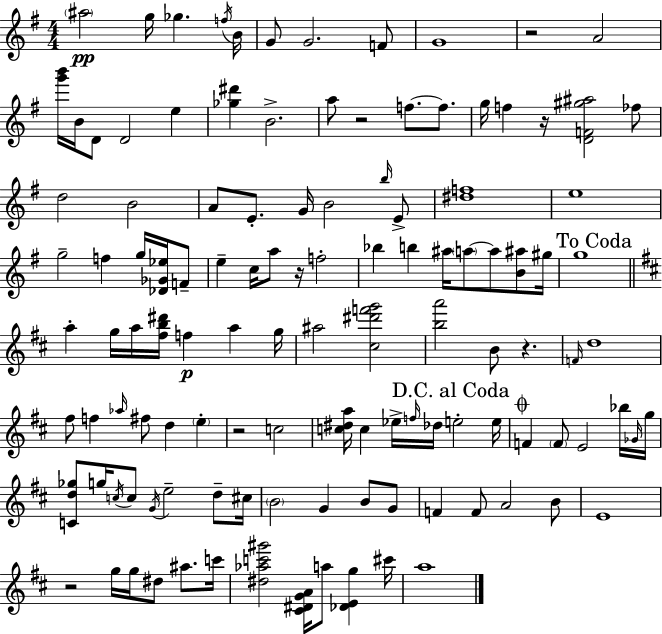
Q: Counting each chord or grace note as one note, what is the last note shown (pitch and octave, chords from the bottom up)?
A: A5